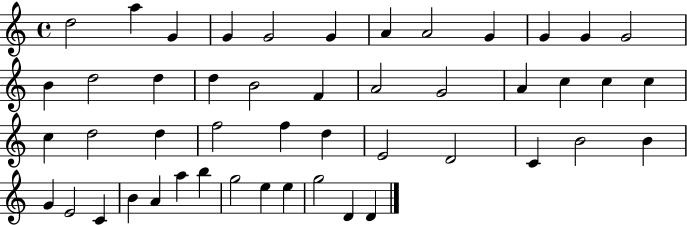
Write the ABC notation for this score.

X:1
T:
M:C
L:1/8
K:C
d4 a2 G2 | G2 G4 G2 | A2 A4 G2 | G2 G2 G4 |
B2 d4 d2 | d2 B4 F2 | A4 G4 | A2 c2 c2 c2 |
c2 d4 d2 | f4 f2 d2 | E4 D4 | C2 B4 B2 |
G2 E4 C2 | B2 A2 a2 b2 | g4 e2 e2 | g4 D2 D2 |]